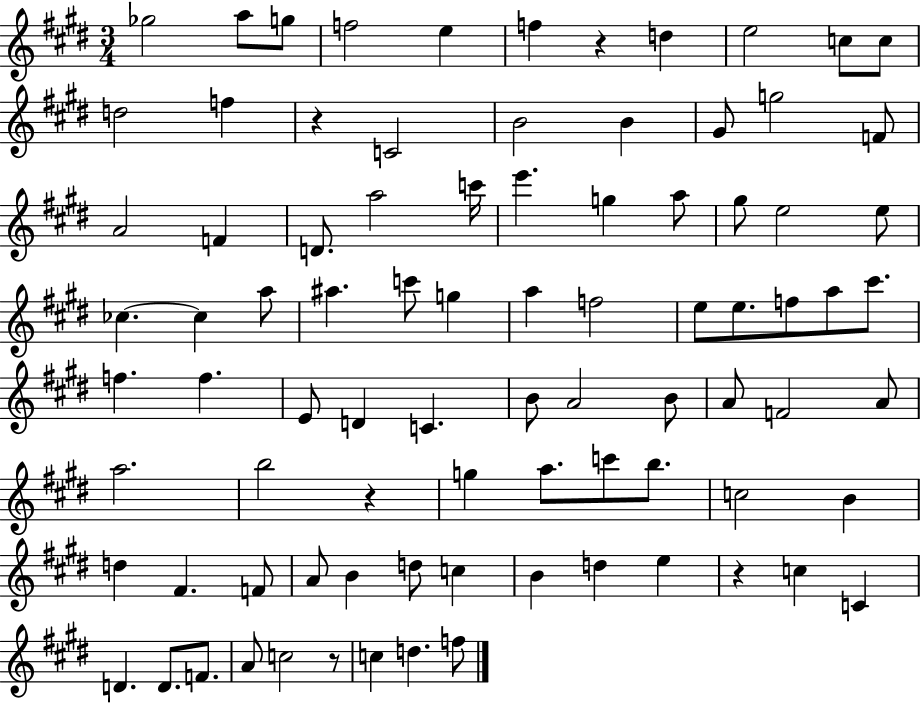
{
  \clef treble
  \numericTimeSignature
  \time 3/4
  \key e \major
  ges''2 a''8 g''8 | f''2 e''4 | f''4 r4 d''4 | e''2 c''8 c''8 | \break d''2 f''4 | r4 c'2 | b'2 b'4 | gis'8 g''2 f'8 | \break a'2 f'4 | d'8. a''2 c'''16 | e'''4. g''4 a''8 | gis''8 e''2 e''8 | \break ces''4.~ ces''4 a''8 | ais''4. c'''8 g''4 | a''4 f''2 | e''8 e''8. f''8 a''8 cis'''8. | \break f''4. f''4. | e'8 d'4 c'4. | b'8 a'2 b'8 | a'8 f'2 a'8 | \break a''2. | b''2 r4 | g''4 a''8. c'''8 b''8. | c''2 b'4 | \break d''4 fis'4. f'8 | a'8 b'4 d''8 c''4 | b'4 d''4 e''4 | r4 c''4 c'4 | \break d'4. d'8. f'8. | a'8 c''2 r8 | c''4 d''4. f''8 | \bar "|."
}